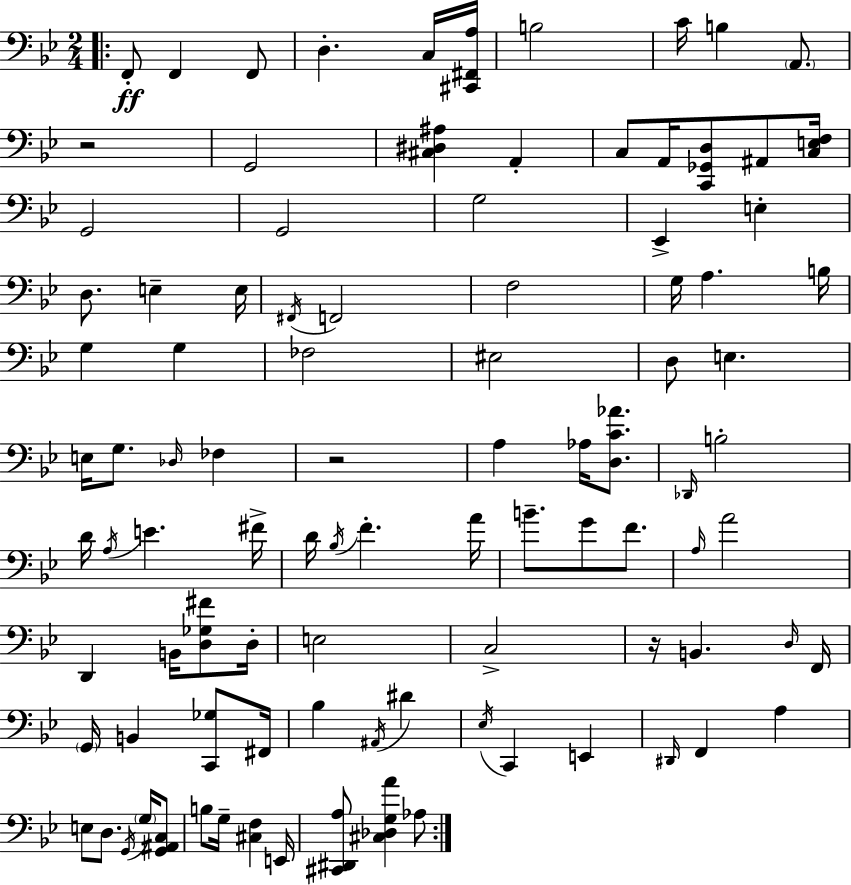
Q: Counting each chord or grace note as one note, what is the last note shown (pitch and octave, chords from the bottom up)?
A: Ab3